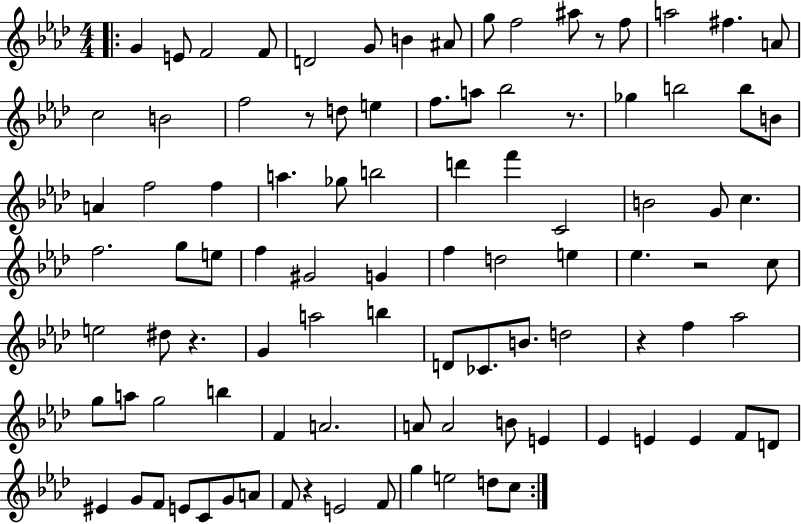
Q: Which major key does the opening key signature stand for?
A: Ab major